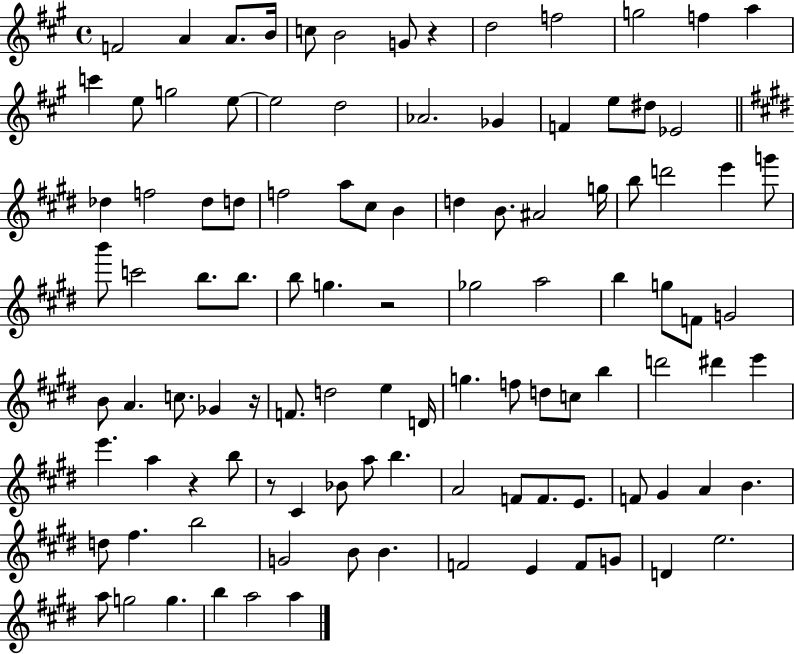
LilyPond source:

{
  \clef treble
  \time 4/4
  \defaultTimeSignature
  \key a \major
  f'2 a'4 a'8. b'16 | c''8 b'2 g'8 r4 | d''2 f''2 | g''2 f''4 a''4 | \break c'''4 e''8 g''2 e''8~ | e''2 d''2 | aes'2. ges'4 | f'4 e''8 dis''8 ees'2 | \break \bar "||" \break \key e \major des''4 f''2 des''8 d''8 | f''2 a''8 cis''8 b'4 | d''4 b'8. ais'2 g''16 | b''8 d'''2 e'''4 g'''8 | \break b'''8 c'''2 b''8. b''8. | b''8 g''4. r2 | ges''2 a''2 | b''4 g''8 f'8 g'2 | \break b'8 a'4. c''8. ges'4 r16 | f'8. d''2 e''4 d'16 | g''4. f''8 d''8 c''8 b''4 | d'''2 dis'''4 e'''4 | \break e'''4. a''4 r4 b''8 | r8 cis'4 bes'8 a''8 b''4. | a'2 f'8 f'8. e'8. | f'8 gis'4 a'4 b'4. | \break d''8 fis''4. b''2 | g'2 b'8 b'4. | f'2 e'4 f'8 g'8 | d'4 e''2. | \break a''8 g''2 g''4. | b''4 a''2 a''4 | \bar "|."
}